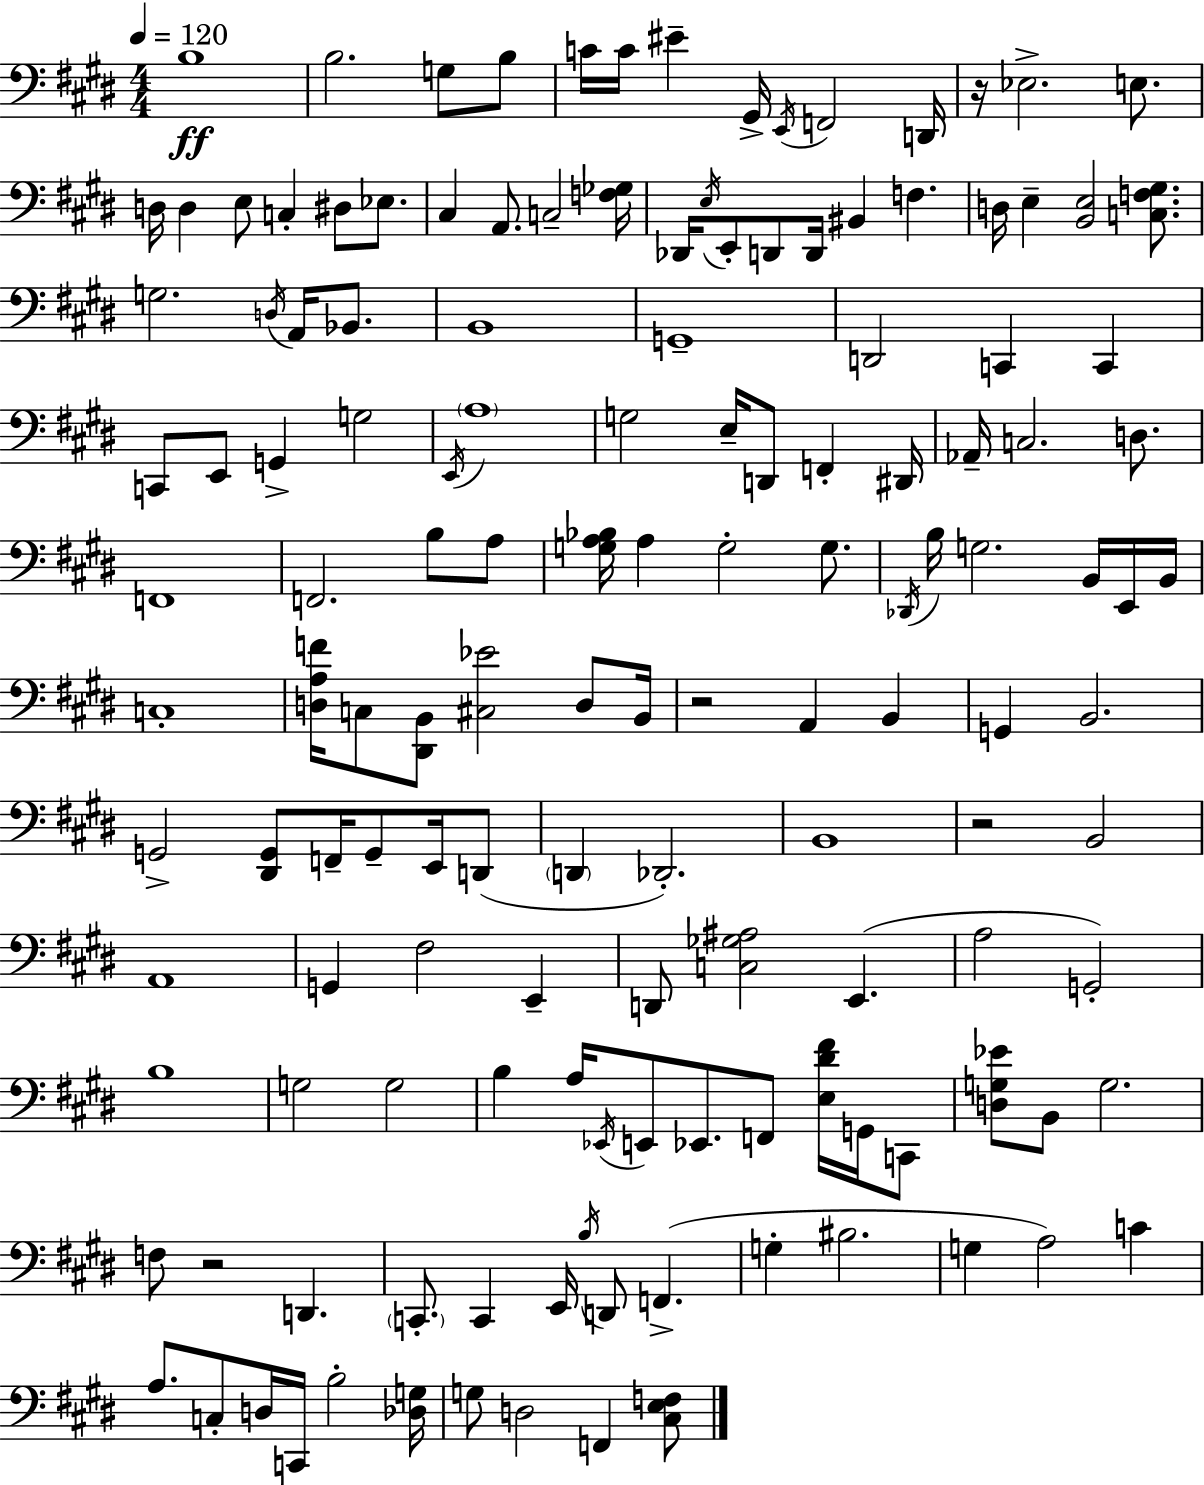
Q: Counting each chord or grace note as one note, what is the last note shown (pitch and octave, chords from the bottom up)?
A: [C#3,E3,F3]